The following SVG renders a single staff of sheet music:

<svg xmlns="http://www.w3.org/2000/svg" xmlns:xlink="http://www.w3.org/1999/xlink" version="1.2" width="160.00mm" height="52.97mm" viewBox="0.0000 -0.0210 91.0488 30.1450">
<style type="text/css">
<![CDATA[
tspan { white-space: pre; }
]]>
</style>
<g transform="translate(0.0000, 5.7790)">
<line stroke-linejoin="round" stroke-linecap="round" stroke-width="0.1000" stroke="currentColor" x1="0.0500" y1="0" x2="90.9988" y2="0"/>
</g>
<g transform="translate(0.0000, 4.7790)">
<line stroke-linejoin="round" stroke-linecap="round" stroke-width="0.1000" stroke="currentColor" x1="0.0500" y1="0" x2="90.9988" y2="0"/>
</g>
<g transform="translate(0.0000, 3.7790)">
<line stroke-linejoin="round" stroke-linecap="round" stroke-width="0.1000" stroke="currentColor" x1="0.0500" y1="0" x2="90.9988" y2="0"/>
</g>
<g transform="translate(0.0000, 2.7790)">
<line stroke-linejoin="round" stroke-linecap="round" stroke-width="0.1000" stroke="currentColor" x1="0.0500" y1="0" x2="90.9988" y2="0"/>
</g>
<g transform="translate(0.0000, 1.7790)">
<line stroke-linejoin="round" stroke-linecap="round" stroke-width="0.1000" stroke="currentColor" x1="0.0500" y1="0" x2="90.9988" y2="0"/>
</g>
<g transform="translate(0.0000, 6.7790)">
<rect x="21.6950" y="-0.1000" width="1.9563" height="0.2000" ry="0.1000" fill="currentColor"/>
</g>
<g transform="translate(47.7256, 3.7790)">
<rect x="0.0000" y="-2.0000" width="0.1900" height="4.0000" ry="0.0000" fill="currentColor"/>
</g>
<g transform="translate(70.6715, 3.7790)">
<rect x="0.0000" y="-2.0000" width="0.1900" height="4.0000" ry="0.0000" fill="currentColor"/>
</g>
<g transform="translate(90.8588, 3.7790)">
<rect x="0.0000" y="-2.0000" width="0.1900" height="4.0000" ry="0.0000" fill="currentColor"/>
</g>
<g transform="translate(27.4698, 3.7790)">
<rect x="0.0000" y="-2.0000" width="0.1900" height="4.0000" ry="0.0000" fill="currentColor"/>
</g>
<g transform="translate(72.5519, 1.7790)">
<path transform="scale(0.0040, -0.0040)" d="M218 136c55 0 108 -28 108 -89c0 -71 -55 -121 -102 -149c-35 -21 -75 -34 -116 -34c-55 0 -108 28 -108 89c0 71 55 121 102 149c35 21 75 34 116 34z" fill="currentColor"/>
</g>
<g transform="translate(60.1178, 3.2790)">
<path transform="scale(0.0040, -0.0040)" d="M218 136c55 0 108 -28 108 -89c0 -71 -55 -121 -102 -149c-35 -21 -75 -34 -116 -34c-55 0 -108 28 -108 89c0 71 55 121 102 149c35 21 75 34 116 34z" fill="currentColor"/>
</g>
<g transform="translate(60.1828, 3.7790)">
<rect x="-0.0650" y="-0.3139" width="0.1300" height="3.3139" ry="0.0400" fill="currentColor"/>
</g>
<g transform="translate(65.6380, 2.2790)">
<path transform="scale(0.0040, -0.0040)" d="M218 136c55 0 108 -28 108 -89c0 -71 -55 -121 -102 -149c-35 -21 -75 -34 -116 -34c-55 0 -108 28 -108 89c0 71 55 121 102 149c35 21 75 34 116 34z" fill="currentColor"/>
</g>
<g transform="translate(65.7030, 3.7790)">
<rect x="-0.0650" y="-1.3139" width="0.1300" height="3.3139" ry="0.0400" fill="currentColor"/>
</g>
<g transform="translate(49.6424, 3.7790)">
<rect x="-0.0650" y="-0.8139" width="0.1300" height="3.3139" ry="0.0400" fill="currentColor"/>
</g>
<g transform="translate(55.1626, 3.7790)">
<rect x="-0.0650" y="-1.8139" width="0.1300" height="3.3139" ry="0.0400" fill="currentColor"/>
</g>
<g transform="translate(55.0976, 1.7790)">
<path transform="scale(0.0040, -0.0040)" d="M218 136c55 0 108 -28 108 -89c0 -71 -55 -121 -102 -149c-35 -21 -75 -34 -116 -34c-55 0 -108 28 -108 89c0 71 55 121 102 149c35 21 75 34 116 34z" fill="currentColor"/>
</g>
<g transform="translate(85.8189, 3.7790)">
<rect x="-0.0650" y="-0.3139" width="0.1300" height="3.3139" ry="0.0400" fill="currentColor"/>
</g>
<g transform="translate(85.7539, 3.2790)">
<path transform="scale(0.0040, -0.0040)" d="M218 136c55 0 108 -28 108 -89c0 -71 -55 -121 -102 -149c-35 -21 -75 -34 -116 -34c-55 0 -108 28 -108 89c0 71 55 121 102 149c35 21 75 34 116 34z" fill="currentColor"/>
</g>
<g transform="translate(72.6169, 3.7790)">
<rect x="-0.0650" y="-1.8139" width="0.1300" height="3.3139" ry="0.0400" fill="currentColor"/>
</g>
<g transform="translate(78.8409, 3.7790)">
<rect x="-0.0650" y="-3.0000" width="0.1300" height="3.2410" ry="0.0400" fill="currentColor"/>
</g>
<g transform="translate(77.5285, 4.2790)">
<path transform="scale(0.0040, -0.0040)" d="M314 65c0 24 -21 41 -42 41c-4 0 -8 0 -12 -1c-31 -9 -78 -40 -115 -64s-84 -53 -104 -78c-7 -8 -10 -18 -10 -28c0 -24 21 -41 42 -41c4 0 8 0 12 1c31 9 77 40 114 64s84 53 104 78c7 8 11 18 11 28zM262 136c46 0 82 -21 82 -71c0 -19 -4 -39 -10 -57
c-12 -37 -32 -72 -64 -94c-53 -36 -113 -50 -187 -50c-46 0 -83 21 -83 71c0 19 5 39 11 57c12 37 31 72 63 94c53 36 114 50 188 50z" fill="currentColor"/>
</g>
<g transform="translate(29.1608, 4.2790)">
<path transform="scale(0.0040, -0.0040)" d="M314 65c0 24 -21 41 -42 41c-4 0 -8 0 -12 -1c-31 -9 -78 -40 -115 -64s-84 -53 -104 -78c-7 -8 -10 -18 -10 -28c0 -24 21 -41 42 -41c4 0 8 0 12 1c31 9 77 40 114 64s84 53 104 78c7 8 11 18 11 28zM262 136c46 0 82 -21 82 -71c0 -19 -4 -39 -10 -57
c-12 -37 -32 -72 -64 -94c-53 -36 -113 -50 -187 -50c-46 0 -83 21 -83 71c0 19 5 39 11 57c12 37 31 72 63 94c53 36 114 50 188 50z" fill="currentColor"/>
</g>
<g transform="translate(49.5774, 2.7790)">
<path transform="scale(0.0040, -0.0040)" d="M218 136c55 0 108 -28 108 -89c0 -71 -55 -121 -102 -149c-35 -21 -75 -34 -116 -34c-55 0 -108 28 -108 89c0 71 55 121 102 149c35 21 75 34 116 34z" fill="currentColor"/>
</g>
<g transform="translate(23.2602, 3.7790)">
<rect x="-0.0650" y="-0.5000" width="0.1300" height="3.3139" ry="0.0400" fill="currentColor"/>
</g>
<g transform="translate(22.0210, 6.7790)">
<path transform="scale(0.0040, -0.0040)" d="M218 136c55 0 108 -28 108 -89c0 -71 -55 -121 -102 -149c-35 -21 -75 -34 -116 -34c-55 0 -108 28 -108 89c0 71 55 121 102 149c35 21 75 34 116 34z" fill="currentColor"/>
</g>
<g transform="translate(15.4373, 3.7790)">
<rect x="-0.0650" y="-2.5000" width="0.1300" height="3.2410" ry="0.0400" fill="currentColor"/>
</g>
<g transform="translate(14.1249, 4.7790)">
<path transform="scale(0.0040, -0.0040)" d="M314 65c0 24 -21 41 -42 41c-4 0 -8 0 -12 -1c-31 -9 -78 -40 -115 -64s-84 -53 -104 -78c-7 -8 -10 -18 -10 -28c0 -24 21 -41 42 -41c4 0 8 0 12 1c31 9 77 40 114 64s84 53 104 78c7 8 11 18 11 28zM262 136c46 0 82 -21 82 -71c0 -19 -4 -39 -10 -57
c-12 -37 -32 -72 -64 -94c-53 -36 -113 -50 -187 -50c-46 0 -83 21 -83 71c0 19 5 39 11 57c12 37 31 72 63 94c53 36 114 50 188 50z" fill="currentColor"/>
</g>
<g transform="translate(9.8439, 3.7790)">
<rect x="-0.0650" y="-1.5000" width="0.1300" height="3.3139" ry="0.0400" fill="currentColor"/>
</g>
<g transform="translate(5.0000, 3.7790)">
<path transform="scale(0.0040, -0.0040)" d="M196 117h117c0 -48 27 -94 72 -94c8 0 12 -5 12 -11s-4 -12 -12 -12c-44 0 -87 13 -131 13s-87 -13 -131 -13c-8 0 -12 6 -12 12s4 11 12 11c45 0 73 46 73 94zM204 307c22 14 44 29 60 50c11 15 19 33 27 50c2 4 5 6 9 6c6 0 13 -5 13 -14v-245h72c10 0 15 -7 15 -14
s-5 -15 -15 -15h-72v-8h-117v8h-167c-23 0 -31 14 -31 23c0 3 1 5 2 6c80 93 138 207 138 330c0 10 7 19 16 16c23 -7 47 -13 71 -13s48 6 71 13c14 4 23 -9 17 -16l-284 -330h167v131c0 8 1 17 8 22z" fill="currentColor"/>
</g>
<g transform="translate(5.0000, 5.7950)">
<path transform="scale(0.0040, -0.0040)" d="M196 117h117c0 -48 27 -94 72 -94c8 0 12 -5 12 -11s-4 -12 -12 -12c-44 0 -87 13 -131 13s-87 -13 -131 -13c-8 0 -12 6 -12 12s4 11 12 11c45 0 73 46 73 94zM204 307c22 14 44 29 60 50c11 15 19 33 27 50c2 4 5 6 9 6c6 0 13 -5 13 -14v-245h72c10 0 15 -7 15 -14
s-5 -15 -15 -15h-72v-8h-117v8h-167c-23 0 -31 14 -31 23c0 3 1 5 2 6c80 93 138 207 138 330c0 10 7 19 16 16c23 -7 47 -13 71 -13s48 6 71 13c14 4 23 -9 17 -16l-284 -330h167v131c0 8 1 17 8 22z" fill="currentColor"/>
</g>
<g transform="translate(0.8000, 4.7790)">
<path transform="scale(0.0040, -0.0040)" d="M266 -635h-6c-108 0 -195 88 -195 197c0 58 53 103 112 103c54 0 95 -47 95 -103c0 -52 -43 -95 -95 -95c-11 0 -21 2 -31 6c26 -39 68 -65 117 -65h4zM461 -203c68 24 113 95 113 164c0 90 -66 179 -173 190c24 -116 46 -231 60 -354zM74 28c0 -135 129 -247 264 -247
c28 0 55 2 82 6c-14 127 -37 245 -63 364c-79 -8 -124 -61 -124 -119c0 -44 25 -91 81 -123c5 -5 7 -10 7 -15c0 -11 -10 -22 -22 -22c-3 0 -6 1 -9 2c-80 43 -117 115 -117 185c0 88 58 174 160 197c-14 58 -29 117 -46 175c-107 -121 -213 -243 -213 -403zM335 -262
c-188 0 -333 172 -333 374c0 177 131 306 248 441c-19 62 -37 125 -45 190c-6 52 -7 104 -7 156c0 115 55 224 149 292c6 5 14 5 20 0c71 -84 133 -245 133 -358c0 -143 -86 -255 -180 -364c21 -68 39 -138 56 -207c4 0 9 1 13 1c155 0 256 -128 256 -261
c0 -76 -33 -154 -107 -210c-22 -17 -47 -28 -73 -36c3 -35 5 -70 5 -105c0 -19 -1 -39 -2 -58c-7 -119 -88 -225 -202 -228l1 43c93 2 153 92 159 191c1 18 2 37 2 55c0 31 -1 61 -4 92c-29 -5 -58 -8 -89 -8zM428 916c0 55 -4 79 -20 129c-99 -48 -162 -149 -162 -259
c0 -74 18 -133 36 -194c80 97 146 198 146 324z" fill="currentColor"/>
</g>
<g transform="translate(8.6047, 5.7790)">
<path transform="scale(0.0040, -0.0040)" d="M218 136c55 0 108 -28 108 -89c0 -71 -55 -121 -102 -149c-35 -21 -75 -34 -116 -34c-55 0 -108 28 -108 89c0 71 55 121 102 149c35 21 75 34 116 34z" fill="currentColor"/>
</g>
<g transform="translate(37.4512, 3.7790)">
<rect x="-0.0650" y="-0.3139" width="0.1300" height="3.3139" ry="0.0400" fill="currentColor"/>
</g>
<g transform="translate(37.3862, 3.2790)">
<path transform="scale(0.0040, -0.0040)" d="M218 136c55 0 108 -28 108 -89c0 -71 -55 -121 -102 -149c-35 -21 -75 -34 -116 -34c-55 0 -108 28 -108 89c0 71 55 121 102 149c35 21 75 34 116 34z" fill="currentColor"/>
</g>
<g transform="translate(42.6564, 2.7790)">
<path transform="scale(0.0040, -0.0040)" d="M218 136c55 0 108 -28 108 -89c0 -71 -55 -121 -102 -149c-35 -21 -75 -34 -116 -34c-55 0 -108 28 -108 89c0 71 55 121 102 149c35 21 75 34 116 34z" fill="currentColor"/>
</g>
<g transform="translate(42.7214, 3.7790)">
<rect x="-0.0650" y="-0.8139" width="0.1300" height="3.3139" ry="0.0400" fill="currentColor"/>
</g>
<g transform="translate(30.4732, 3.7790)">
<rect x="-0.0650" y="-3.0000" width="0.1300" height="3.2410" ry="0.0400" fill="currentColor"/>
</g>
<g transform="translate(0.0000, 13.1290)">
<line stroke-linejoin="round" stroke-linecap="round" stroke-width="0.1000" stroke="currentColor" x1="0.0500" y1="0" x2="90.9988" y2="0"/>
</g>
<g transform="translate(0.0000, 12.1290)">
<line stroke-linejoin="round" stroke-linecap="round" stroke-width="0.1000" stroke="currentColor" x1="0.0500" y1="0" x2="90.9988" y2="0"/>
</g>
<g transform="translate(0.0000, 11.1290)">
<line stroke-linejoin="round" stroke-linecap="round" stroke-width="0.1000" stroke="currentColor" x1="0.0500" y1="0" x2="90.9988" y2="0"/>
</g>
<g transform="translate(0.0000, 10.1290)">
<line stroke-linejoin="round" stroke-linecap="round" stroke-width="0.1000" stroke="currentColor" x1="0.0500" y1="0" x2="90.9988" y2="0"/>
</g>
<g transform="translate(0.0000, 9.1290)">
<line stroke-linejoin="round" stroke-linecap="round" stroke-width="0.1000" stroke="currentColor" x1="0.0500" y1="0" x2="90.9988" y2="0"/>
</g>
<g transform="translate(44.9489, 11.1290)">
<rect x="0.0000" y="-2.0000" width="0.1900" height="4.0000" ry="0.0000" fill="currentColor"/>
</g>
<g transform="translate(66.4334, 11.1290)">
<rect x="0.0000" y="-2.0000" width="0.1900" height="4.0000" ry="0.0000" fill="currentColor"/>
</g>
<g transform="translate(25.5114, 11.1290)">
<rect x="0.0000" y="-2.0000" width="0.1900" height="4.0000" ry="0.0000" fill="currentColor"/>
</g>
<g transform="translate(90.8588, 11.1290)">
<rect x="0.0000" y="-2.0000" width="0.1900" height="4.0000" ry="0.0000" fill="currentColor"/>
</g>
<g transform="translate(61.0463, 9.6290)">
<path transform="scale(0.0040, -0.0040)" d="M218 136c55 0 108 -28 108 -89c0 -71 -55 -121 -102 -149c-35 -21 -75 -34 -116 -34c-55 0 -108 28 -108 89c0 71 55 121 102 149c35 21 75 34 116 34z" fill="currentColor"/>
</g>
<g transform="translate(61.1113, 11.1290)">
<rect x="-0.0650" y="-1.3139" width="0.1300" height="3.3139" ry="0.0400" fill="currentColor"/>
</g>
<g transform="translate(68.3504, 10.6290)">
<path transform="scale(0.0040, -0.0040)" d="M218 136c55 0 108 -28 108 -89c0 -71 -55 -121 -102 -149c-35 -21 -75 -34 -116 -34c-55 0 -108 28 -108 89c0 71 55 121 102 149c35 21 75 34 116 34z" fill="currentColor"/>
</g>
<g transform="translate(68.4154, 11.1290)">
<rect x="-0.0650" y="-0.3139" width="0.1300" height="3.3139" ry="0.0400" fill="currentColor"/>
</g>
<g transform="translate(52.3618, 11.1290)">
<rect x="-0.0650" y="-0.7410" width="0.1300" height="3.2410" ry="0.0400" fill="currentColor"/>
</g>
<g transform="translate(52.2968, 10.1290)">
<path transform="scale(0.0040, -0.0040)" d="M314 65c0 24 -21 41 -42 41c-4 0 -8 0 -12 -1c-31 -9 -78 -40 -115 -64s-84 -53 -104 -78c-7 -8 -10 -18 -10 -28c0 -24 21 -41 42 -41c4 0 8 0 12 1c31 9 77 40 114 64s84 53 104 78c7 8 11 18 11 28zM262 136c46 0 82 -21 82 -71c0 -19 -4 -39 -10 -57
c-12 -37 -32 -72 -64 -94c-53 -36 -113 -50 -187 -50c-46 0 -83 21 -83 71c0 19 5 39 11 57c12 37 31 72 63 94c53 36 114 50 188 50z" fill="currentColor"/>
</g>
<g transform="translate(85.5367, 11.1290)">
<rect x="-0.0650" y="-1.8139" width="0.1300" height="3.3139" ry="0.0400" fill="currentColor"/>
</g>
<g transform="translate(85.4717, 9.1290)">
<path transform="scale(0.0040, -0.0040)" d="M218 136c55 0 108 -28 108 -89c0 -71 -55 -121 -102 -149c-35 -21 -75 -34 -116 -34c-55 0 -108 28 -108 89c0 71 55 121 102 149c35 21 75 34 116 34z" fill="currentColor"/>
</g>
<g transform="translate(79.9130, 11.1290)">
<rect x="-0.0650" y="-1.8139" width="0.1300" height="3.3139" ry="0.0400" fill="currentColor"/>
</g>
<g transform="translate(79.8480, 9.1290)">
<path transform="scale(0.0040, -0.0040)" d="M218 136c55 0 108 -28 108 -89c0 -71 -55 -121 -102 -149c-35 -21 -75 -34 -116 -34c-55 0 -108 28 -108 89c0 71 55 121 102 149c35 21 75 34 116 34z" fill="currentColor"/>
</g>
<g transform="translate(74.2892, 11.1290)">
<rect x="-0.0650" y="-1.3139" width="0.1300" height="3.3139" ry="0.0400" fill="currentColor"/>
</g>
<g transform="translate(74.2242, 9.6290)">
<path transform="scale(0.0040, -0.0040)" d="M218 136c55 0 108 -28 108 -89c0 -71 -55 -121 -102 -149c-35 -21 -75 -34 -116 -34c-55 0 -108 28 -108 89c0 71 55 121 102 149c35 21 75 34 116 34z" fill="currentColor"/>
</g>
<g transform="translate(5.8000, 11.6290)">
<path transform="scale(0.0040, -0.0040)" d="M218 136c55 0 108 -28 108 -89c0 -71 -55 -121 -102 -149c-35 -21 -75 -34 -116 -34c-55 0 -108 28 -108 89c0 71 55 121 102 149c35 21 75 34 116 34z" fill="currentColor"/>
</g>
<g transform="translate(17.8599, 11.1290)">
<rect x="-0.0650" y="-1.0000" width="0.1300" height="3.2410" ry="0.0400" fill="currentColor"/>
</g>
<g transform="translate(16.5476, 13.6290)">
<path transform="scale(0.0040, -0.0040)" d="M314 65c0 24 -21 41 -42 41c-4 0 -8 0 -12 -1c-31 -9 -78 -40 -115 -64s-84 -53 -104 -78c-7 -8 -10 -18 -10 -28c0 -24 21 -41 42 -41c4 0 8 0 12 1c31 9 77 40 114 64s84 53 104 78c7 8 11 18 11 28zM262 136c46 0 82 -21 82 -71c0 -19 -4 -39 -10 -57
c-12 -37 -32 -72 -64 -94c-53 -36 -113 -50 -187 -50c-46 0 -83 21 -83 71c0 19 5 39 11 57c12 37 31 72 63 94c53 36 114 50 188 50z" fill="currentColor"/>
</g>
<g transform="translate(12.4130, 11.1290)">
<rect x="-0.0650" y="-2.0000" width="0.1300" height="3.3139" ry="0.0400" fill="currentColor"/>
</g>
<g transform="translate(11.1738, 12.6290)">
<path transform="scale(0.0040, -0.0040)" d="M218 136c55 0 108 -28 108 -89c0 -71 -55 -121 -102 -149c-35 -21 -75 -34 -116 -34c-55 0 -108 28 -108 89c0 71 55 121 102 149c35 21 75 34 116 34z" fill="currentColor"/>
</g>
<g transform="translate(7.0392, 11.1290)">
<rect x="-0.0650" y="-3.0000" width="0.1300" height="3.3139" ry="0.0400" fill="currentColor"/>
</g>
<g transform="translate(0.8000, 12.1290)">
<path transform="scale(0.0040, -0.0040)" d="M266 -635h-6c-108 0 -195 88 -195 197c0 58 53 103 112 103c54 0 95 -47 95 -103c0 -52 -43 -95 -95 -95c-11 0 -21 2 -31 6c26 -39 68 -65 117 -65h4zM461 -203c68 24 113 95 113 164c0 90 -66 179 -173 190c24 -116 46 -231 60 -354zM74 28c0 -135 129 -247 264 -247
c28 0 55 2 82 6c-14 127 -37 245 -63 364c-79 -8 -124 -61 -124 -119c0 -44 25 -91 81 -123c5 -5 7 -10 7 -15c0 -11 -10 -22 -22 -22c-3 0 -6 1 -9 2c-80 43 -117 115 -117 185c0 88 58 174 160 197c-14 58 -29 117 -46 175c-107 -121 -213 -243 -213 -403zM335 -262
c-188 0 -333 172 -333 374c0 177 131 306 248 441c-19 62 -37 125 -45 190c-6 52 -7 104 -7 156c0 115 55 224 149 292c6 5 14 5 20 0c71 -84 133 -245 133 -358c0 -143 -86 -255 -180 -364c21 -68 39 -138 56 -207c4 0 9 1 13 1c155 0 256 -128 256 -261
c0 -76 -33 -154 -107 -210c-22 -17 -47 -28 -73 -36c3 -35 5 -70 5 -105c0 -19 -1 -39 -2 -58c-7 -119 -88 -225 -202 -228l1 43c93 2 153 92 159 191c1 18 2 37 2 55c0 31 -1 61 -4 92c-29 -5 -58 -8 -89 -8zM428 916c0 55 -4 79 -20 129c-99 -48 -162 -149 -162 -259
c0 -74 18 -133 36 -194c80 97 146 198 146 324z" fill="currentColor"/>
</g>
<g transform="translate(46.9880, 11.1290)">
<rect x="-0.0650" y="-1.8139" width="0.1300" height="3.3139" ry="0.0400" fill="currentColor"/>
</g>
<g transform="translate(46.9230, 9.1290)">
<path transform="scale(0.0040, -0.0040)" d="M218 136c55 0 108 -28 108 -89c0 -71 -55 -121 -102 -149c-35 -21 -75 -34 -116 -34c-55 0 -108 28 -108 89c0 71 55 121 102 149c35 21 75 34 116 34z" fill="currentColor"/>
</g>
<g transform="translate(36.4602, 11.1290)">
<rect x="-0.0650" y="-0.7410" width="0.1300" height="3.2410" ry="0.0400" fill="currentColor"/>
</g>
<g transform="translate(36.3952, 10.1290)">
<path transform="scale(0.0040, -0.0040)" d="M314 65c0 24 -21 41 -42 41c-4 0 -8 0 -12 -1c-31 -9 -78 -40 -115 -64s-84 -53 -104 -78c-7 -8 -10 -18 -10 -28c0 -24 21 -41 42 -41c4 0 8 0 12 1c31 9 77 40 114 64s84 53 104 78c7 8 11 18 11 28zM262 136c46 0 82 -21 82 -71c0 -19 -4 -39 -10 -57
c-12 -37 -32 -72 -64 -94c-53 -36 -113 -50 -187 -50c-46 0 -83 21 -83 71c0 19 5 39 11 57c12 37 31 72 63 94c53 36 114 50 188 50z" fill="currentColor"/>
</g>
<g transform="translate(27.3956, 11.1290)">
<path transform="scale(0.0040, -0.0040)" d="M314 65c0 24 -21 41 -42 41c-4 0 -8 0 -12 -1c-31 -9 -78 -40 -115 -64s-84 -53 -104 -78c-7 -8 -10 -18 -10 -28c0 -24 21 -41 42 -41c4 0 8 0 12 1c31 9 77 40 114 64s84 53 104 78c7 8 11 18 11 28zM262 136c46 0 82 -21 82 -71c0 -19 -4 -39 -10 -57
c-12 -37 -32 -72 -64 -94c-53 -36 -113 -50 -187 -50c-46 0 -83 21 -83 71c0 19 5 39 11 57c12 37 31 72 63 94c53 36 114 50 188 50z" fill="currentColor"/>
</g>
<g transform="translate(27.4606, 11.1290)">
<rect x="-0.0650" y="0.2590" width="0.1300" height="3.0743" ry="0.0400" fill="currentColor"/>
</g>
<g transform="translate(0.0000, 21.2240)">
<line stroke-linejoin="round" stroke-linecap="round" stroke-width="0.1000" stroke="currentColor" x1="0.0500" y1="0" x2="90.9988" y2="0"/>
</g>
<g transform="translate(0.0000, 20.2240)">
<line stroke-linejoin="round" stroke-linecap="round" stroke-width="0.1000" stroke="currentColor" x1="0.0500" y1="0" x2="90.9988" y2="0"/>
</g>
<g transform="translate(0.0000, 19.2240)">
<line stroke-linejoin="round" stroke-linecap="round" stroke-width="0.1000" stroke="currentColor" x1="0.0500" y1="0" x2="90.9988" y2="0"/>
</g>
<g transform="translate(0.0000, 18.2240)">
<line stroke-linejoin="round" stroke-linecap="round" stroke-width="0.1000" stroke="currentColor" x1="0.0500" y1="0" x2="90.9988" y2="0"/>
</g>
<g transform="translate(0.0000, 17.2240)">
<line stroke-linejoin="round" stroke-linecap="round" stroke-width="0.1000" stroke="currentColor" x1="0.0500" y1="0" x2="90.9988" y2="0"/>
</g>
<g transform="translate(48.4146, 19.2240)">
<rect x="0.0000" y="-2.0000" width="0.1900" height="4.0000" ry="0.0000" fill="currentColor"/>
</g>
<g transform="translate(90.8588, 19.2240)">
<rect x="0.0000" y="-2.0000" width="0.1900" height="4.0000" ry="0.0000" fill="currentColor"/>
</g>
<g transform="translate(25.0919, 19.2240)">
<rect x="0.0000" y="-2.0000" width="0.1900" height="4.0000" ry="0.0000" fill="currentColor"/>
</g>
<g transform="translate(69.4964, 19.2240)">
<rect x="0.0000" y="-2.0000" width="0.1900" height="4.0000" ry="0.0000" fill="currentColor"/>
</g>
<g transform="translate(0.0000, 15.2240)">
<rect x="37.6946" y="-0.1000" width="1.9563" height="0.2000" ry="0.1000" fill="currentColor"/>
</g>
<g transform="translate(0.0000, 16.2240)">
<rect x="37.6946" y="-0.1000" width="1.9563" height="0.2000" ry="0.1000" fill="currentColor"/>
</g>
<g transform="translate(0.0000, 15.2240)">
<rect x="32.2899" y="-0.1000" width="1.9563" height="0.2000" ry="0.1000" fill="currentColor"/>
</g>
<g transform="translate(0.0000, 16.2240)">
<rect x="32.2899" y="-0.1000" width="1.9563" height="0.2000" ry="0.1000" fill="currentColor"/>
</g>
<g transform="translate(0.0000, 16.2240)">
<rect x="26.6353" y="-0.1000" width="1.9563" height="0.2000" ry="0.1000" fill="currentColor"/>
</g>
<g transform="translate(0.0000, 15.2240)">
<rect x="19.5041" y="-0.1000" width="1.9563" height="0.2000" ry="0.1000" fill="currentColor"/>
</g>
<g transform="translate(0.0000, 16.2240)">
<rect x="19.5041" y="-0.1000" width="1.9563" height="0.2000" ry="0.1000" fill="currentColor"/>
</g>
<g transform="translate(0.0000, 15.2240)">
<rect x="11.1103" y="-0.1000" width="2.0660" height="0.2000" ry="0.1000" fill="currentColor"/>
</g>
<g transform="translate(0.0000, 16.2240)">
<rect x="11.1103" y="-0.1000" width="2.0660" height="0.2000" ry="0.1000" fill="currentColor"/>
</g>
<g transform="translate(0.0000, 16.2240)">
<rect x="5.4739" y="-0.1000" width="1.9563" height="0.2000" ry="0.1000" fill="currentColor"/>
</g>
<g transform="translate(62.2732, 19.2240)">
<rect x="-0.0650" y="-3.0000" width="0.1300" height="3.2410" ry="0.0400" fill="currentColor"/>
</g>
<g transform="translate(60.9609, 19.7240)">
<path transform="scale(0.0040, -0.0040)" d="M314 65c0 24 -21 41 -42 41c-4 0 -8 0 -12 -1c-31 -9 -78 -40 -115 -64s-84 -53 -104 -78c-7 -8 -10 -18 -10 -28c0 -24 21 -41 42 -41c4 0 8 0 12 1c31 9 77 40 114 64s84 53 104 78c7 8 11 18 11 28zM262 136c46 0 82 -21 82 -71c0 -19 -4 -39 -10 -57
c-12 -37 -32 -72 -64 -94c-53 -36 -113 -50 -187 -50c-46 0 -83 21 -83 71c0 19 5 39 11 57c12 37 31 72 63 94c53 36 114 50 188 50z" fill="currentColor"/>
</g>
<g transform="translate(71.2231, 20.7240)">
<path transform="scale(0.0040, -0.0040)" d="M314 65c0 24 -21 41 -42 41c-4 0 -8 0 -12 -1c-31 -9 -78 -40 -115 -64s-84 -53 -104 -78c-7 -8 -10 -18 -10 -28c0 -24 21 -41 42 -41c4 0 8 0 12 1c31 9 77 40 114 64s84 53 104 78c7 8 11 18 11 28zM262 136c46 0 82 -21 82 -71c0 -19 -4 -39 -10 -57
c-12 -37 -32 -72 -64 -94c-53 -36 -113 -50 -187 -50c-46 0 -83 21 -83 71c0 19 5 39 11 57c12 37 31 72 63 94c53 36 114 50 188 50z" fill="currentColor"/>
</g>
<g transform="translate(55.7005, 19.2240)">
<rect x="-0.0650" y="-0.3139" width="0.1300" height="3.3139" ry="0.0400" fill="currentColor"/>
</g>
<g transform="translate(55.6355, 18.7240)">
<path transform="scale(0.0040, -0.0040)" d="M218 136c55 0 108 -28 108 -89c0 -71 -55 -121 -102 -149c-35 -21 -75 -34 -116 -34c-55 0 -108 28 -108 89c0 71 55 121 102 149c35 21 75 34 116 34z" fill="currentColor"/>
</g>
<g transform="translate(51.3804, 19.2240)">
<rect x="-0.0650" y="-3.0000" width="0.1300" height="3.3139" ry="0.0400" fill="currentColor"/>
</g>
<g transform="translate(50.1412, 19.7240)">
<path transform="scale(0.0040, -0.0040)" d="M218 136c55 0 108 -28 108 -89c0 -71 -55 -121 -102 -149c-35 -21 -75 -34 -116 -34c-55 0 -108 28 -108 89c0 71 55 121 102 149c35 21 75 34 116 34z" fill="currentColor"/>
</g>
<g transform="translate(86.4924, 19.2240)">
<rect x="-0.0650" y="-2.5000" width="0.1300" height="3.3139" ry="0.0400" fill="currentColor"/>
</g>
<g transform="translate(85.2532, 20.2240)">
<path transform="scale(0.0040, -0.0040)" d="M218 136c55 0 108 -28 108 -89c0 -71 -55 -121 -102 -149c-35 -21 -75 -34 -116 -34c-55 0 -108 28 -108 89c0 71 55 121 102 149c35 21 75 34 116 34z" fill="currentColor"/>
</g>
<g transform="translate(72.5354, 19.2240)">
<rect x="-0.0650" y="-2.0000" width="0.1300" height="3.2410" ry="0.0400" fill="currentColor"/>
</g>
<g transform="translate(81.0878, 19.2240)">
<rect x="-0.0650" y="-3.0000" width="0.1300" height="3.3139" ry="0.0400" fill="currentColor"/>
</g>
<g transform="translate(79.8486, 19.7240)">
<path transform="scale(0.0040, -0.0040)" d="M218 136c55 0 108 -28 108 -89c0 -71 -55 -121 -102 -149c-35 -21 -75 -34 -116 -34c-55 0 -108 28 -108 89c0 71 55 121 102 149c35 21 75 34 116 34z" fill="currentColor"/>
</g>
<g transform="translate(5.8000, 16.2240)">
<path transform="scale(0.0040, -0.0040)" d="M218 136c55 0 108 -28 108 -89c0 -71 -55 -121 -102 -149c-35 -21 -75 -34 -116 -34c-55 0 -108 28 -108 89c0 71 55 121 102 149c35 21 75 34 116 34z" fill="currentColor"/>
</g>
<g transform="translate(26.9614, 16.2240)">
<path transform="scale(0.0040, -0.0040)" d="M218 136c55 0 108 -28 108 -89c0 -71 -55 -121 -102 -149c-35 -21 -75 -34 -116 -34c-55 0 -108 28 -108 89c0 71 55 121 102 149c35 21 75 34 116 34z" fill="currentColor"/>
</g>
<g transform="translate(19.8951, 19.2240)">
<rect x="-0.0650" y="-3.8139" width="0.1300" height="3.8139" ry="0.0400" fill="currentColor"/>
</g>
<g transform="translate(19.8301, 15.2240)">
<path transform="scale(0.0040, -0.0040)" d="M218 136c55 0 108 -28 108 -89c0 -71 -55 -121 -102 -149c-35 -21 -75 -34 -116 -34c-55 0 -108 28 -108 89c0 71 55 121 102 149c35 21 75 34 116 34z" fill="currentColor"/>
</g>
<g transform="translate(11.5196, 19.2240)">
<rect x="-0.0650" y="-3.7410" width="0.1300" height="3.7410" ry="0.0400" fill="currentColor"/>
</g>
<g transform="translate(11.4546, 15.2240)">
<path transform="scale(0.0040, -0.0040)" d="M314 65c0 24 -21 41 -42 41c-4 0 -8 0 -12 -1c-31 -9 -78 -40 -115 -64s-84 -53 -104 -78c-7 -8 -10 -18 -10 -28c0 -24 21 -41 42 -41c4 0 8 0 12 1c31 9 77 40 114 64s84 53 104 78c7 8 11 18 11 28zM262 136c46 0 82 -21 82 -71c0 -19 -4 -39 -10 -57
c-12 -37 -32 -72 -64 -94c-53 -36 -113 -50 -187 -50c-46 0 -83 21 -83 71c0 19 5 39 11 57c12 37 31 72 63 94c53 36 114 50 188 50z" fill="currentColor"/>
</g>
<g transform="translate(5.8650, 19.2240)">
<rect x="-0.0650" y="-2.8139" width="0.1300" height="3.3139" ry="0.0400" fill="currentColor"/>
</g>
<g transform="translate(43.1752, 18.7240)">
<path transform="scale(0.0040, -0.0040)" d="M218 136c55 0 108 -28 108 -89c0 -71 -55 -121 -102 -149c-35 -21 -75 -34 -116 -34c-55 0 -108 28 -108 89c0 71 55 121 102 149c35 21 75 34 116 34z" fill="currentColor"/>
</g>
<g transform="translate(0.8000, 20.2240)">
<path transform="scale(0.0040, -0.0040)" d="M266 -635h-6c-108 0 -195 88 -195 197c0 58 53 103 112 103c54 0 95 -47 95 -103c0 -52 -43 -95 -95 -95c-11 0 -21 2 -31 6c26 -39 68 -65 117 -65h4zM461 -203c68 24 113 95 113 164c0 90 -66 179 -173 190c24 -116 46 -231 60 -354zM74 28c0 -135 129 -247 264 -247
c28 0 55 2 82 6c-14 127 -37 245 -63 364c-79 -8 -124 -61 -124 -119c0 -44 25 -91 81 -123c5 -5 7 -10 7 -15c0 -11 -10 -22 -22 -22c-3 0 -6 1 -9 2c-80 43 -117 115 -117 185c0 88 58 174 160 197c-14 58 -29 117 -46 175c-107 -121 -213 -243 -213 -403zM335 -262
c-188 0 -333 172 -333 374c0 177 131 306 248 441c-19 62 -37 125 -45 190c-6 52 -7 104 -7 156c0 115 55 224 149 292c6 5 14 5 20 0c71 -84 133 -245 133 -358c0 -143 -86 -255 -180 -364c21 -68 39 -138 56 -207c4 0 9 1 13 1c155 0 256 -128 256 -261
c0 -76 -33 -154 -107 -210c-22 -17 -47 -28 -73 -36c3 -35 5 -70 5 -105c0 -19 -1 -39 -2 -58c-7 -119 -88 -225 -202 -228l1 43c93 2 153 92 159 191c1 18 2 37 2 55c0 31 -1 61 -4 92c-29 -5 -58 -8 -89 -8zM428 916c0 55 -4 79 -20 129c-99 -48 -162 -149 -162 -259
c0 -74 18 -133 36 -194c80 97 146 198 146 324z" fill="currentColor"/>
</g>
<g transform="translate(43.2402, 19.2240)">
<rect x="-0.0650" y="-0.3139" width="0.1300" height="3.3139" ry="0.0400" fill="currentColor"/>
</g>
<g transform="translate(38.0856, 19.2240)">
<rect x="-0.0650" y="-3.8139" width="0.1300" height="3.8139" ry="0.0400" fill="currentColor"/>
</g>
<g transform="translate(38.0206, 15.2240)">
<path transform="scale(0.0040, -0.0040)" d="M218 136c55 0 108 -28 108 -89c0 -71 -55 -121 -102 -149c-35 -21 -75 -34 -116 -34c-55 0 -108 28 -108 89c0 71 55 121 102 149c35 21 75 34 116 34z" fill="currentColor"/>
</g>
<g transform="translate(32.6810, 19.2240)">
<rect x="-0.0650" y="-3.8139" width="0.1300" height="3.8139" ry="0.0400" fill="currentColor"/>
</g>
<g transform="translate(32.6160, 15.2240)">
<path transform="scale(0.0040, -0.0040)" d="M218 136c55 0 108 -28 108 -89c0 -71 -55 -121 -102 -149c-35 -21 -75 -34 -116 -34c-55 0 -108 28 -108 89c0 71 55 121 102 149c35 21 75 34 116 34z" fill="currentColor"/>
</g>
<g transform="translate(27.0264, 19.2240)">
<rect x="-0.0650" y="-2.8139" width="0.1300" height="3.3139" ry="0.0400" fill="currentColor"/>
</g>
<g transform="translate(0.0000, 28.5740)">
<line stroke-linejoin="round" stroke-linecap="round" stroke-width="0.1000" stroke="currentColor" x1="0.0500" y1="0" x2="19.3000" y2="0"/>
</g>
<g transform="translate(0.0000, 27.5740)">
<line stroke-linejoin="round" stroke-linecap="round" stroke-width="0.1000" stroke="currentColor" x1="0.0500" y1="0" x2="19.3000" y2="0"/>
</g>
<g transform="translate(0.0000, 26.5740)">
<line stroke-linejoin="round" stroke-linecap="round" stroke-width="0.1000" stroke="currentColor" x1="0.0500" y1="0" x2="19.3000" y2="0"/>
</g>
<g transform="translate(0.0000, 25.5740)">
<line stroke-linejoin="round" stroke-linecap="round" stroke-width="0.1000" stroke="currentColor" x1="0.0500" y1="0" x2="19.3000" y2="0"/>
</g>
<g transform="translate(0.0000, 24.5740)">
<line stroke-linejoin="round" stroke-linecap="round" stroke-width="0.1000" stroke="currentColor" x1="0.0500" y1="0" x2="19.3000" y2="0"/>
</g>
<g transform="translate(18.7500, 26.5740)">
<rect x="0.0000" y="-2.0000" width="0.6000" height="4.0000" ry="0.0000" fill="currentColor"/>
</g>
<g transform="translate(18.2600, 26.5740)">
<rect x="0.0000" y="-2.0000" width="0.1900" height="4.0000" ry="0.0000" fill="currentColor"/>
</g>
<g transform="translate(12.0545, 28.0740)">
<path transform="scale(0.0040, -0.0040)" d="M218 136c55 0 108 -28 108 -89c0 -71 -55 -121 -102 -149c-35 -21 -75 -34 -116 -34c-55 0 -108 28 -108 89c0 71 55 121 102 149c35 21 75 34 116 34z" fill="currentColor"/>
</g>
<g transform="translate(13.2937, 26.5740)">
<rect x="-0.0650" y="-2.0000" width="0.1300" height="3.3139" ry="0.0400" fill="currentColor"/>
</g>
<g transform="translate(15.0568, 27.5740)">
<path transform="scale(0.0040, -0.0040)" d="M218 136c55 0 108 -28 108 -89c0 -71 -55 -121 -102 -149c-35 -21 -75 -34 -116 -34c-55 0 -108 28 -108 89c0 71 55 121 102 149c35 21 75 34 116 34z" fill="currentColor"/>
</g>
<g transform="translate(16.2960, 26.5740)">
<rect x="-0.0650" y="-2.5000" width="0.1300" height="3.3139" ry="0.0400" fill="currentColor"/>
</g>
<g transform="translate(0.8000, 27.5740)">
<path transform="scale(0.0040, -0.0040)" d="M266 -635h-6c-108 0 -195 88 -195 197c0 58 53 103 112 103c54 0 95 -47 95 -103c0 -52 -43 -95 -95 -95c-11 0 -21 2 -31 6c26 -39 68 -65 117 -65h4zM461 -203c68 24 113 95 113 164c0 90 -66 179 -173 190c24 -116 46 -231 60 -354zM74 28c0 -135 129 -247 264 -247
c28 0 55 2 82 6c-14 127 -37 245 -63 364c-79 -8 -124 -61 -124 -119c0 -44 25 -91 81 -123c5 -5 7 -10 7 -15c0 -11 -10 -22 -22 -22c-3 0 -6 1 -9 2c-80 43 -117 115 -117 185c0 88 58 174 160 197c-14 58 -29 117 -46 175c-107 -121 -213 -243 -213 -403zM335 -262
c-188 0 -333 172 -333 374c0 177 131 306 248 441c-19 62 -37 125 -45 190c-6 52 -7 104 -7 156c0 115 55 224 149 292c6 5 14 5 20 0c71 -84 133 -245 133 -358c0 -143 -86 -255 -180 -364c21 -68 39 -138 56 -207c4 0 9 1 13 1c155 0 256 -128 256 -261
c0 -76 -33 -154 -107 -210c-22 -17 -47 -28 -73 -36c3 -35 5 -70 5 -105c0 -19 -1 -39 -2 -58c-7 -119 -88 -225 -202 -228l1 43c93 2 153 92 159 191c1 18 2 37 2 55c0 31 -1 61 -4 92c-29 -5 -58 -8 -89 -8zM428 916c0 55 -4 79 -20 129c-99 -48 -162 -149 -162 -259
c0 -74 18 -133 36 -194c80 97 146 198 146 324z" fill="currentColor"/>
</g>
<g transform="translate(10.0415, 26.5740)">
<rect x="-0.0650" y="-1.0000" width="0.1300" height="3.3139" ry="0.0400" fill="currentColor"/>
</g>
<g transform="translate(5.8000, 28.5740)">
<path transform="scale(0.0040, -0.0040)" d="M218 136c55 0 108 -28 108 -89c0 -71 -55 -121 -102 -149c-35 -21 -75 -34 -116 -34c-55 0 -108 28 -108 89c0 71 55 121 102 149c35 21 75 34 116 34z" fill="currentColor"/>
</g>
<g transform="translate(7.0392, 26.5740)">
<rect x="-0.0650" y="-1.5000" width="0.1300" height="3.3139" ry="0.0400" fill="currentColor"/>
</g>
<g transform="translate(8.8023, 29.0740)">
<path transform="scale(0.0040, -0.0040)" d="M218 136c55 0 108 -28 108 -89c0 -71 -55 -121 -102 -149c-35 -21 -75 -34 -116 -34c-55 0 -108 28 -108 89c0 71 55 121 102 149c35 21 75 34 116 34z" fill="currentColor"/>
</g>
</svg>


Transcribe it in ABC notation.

X:1
T:
M:4/4
L:1/8
K:C
E2 G4 C2 | A4 c2 d2 | d2 f2 c2 e2 | f2 A4 c2 |
A2 F2 D4 | B4 d4 | f2 d4 e2 | c2 e2 f2 f2 |
a2 c'4 c'2 | a2 c'2 c'2 c2 | A2 c2 A4 | F4 A2 G2 |
E2 D2 F2 G2 |]